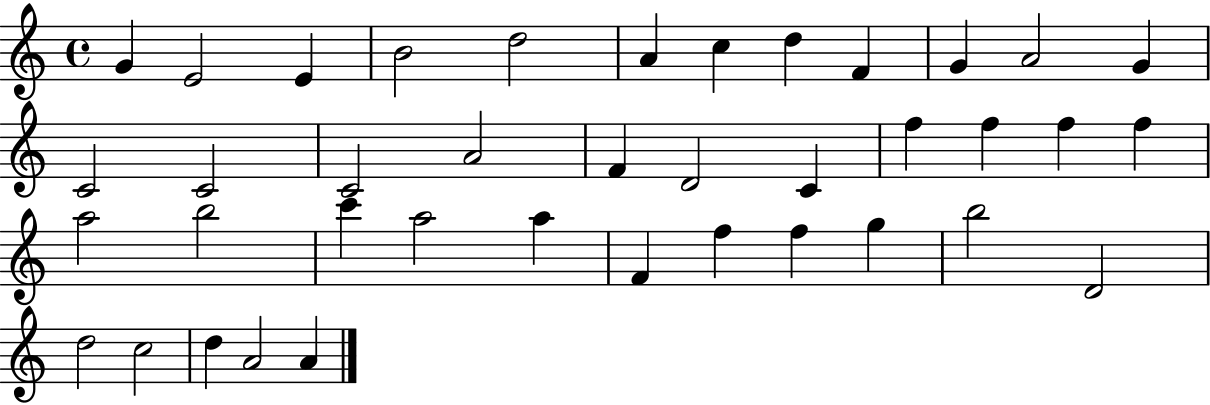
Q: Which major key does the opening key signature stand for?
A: C major